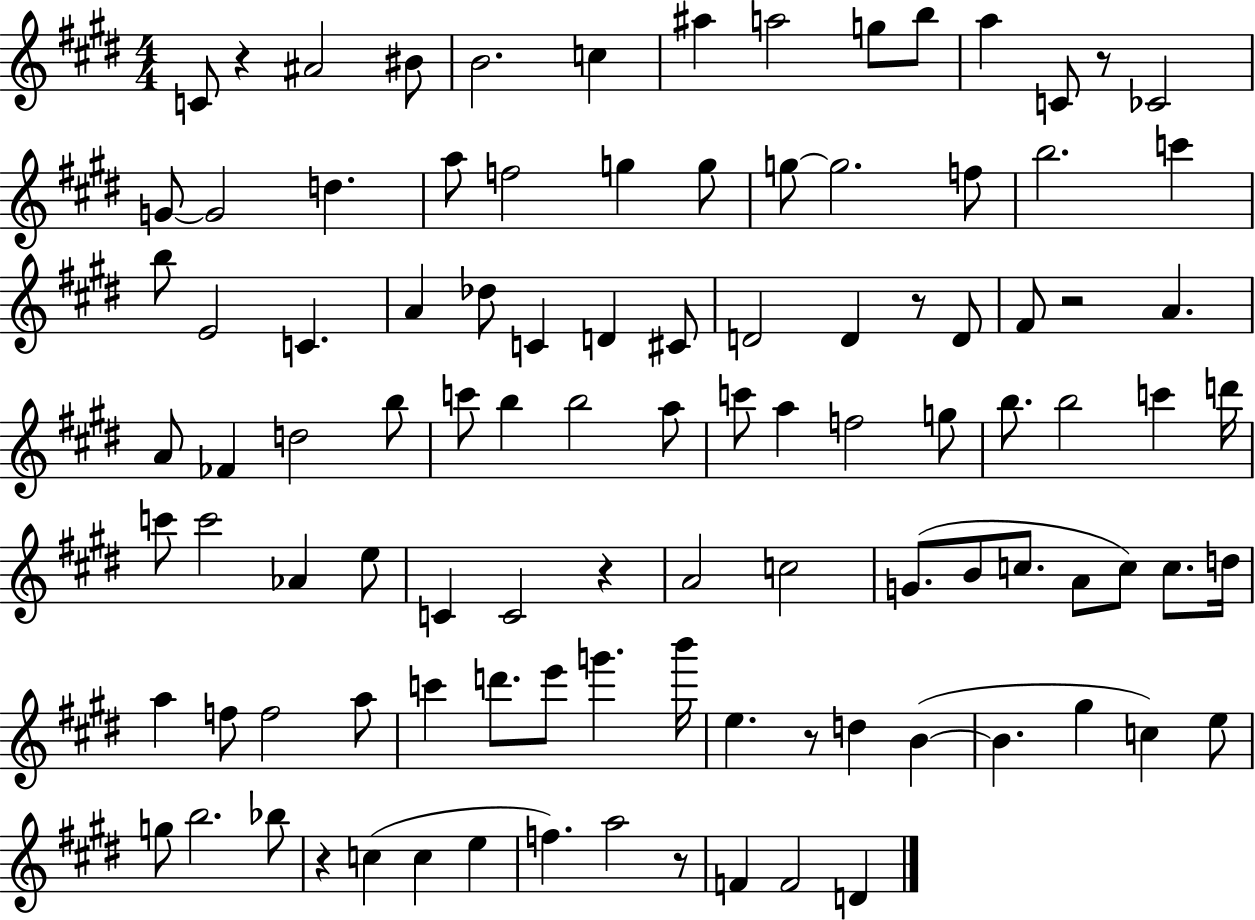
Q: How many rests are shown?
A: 8